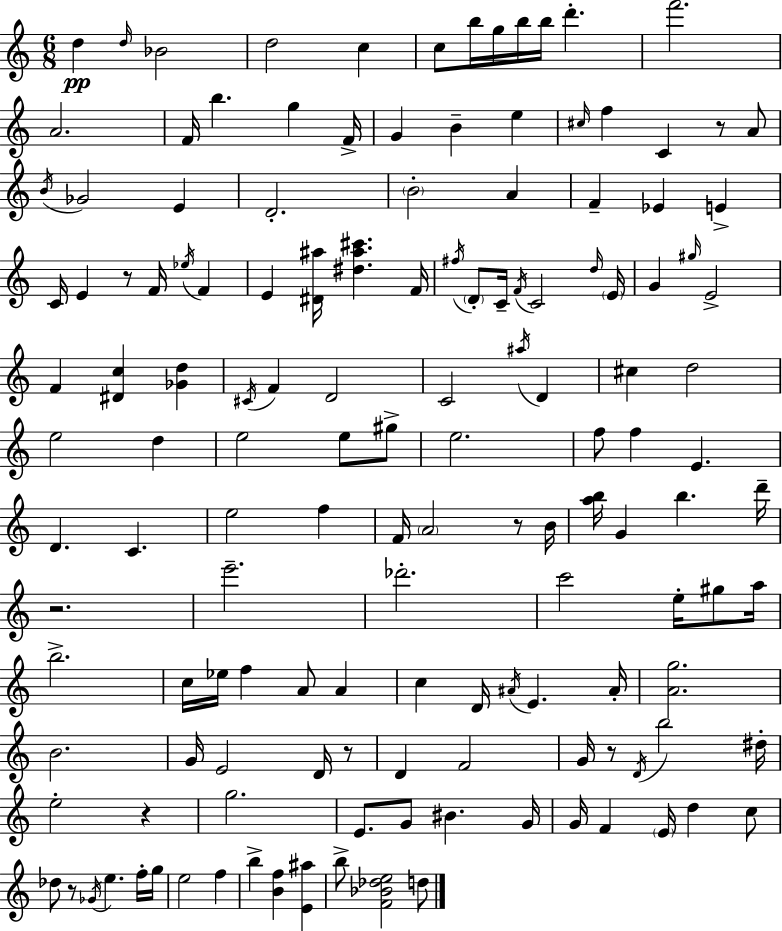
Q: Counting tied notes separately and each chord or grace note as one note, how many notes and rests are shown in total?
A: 143